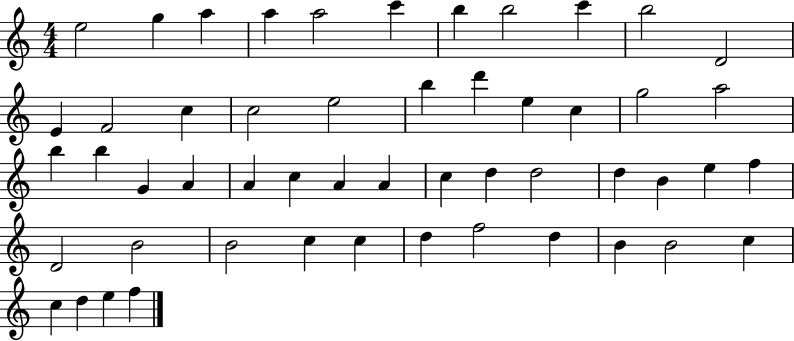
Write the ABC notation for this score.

X:1
T:
M:4/4
L:1/8
K:C
e4 g2 a2 | a2 a4 c'2 | b2 b4 c'2 | b4 D4 |
E2 F4 c2 | c4 e4 | b2 d'2 e2 c2 | g4 a4 |
b2 b2 G2 A2 | A2 c2 A2 A2 | c2 d2 d4 | d2 B2 e2 f2 |
D4 B4 | B4 c2 c2 | d2 f4 d2 | B2 B4 c2 |
c2 d2 e2 f2 |]